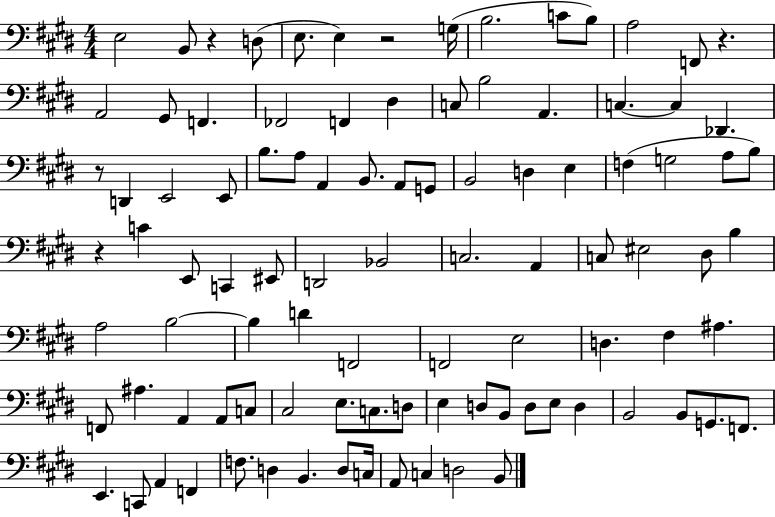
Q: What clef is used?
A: bass